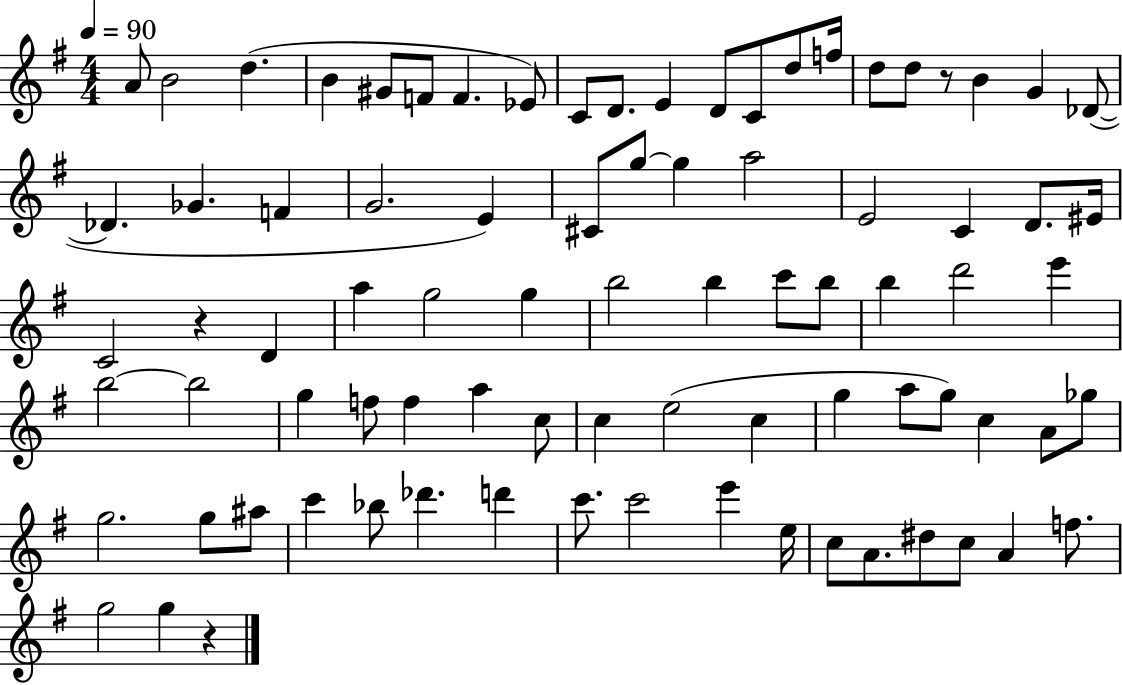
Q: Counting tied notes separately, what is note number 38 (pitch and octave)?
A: G5